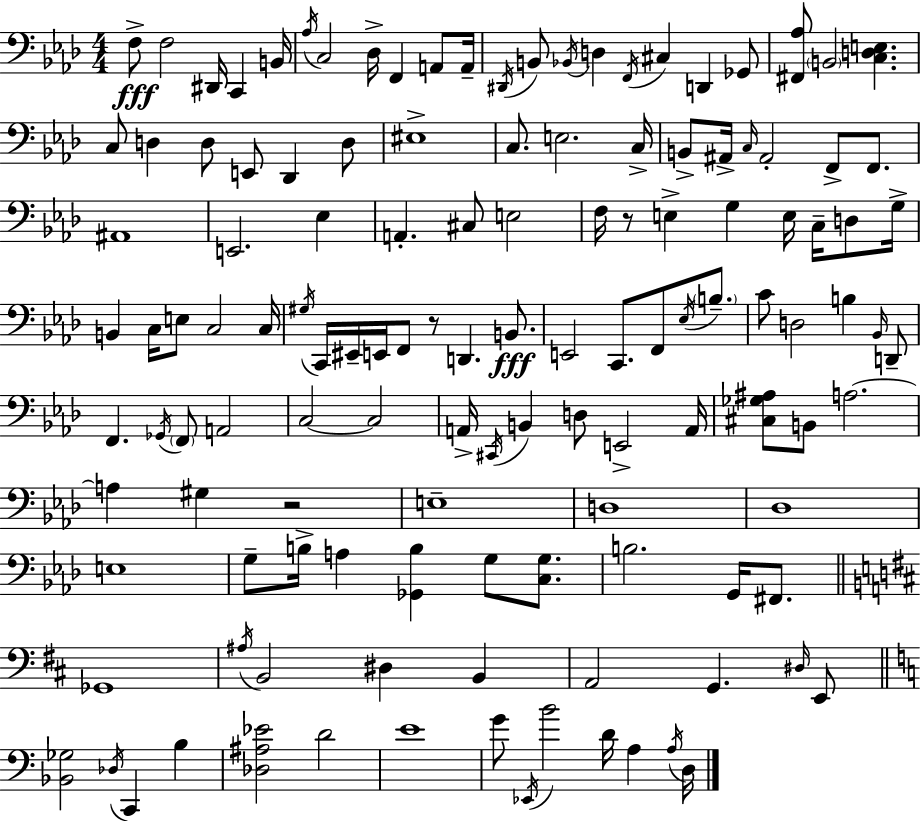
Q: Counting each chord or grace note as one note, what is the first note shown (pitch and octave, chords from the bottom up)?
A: F3